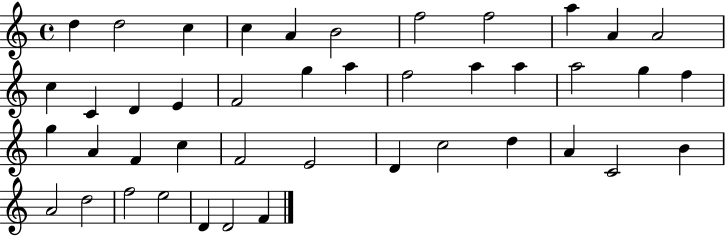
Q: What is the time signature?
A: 4/4